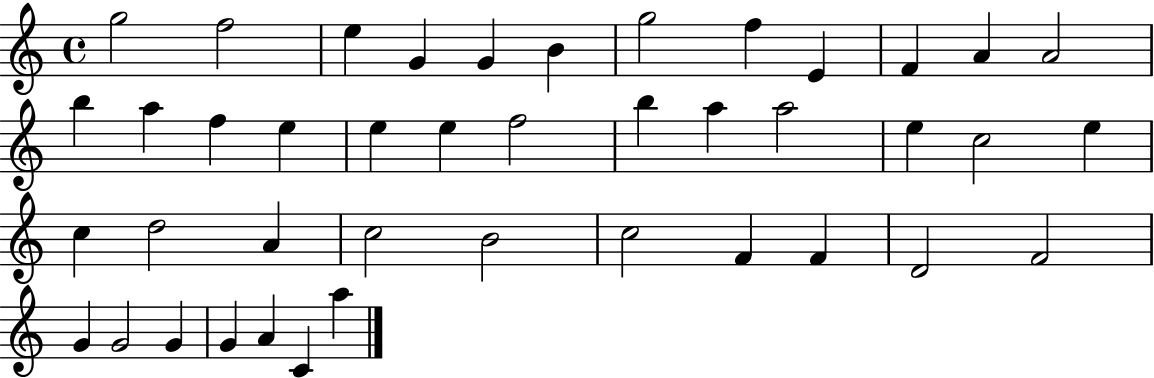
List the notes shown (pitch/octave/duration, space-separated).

G5/h F5/h E5/q G4/q G4/q B4/q G5/h F5/q E4/q F4/q A4/q A4/h B5/q A5/q F5/q E5/q E5/q E5/q F5/h B5/q A5/q A5/h E5/q C5/h E5/q C5/q D5/h A4/q C5/h B4/h C5/h F4/q F4/q D4/h F4/h G4/q G4/h G4/q G4/q A4/q C4/q A5/q